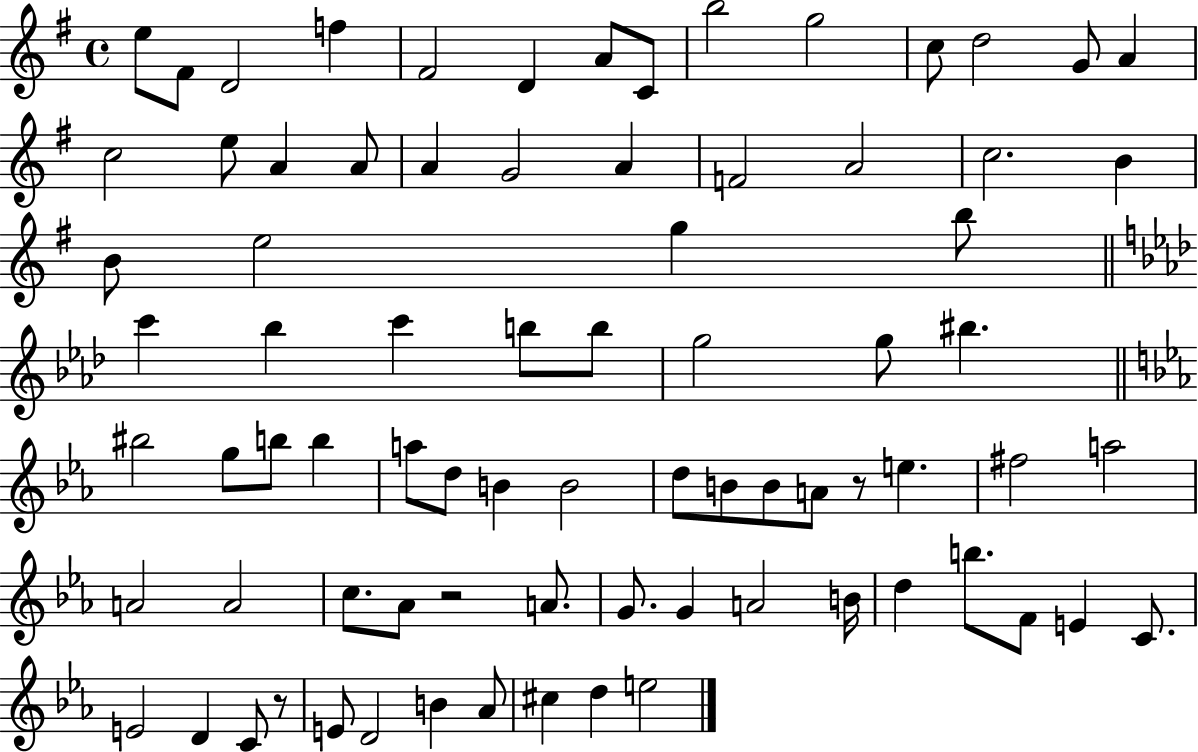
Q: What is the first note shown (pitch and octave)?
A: E5